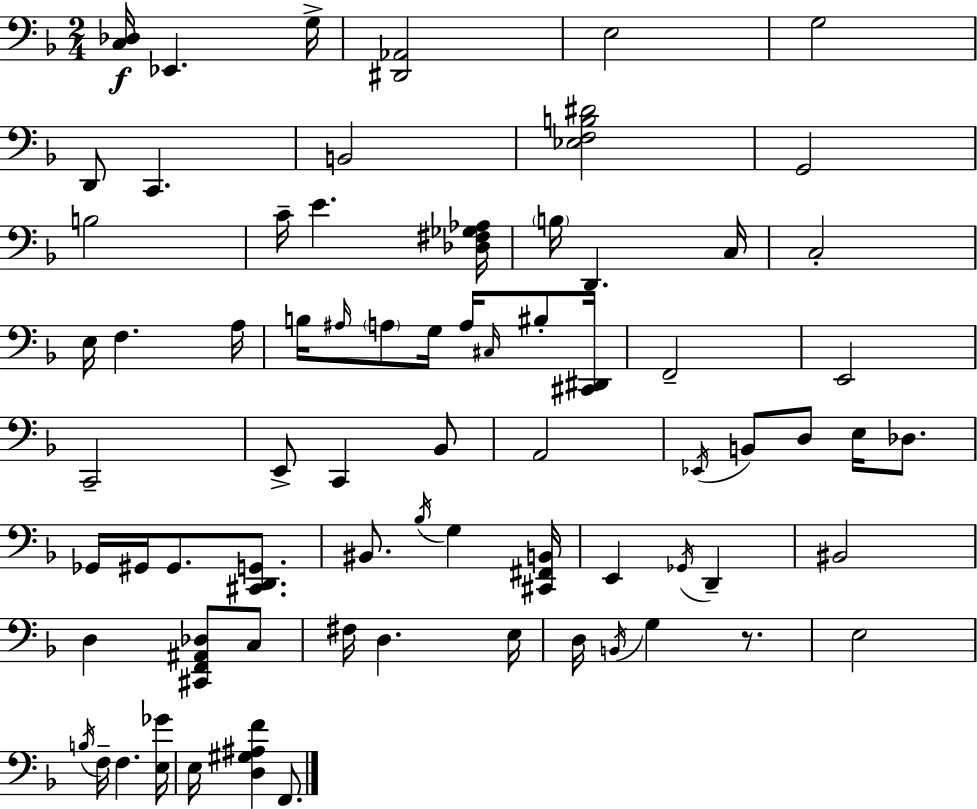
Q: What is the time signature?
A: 2/4